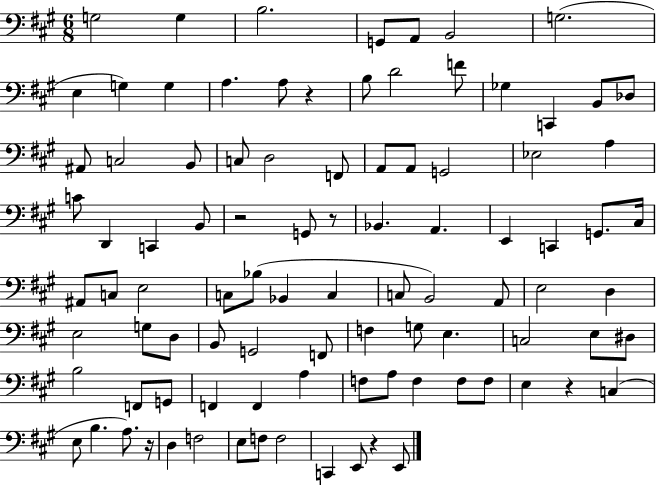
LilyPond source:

{
  \clef bass
  \numericTimeSignature
  \time 6/8
  \key a \major
  g2 g4 | b2. | g,8 a,8 b,2 | g2.( | \break e4 g4) g4 | a4. a8 r4 | b8 d'2 f'8 | ges4 c,4 b,8 des8 | \break ais,8 c2 b,8 | c8 d2 f,8 | a,8 a,8 g,2 | ees2 a4 | \break c'8 d,4 c,4 b,8 | r2 g,8 r8 | bes,4. a,4. | e,4 c,4 g,8. cis16 | \break ais,8 c8 e2 | c8 bes8( bes,4 c4 | c8 b,2) a,8 | e2 d4 | \break e2 g8 d8 | b,8 g,2 f,8 | f4 g8 e4. | c2 e8 dis8 | \break b2 f,8 g,8 | f,4 f,4 a4 | f8 a8 f4 f8 f8 | e4 r4 c4( | \break e8 b4. a8.) r16 | d4 f2 | e8 f8 f2 | c,4 e,8 r4 e,8 | \break \bar "|."
}